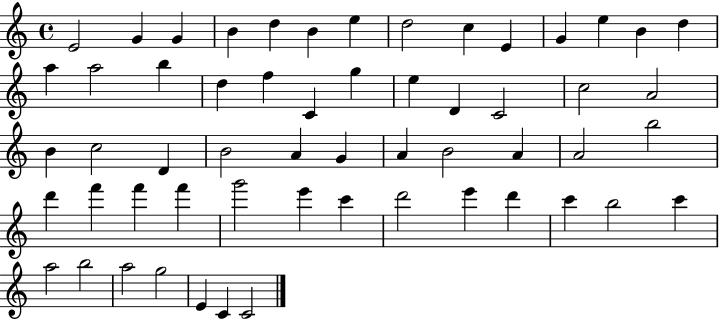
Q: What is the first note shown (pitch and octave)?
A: E4